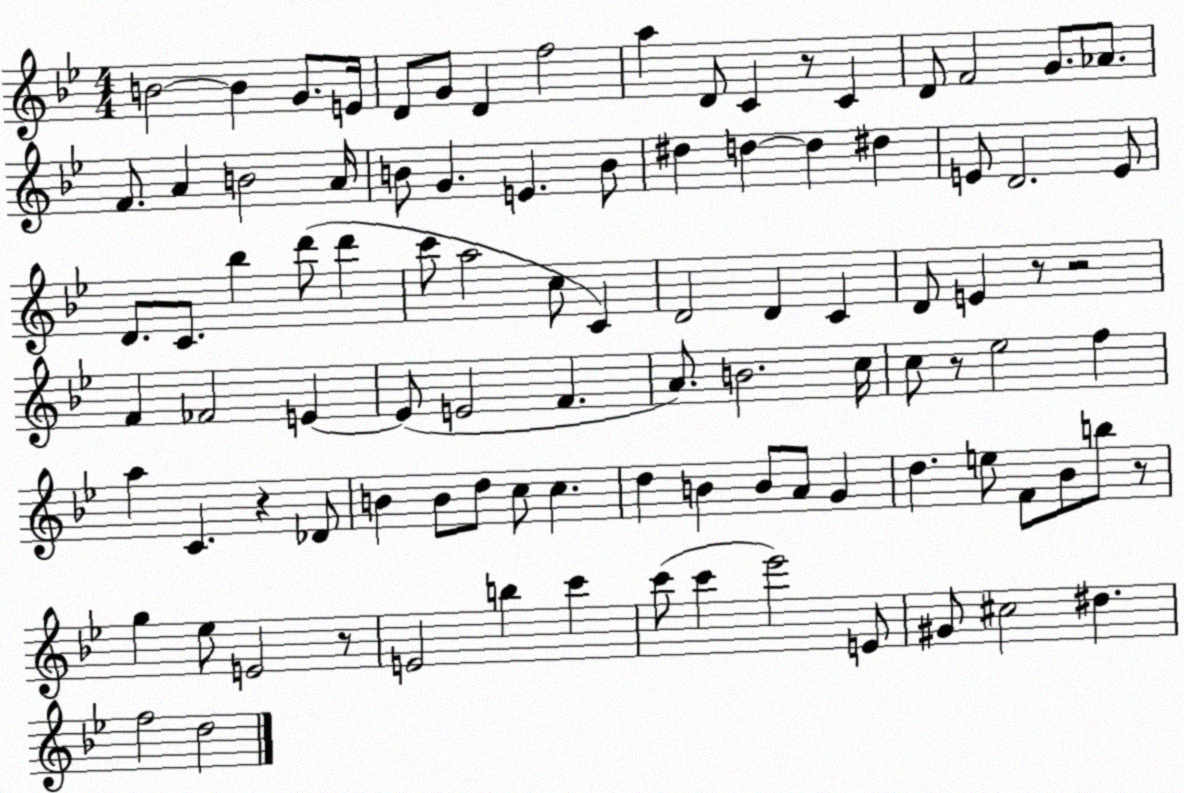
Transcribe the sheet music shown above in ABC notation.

X:1
T:
M:4/4
L:1/8
K:Bb
=B4- =B2 G3/2 =E/2 | D G D2 f4 | a2 D C2 z C2 | D F4 G3/2 _A3/2 |
F3/2 A2 =B4 A/2 | =B G3 =E3 =B | ^d2 =d2- =d2 ^d2 | =E D6 =E |
D3/2 C3/2 b2 (d' d'2 | c' a4 c C2) | D4 D2 C2 | D =E2 z z4 |
F2 _F4 =E2- | (=E =E4 F3 | A3/2) =B6 c/2 | c z e4 f2 |
a2 C3 z2 _D | =B2 =B d c c3 | d2 =B2 =B A G2 | d3 =e F B =b z |
g2 e =E4 z | =E4 =b2 c'2 | (c' c'2 e'4) =E | ^G ^c4 ^d3 |
f4 d4 |]